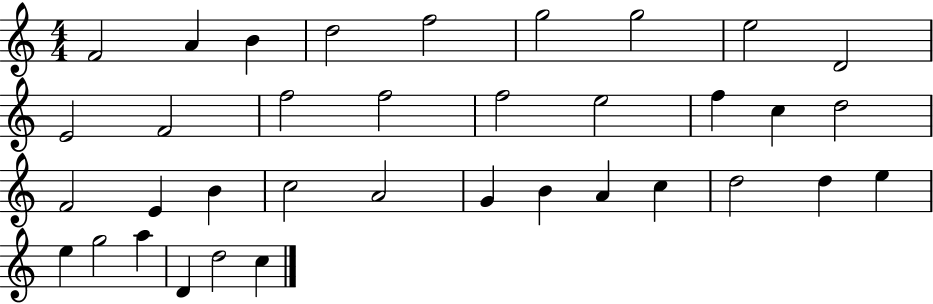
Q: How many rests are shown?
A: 0